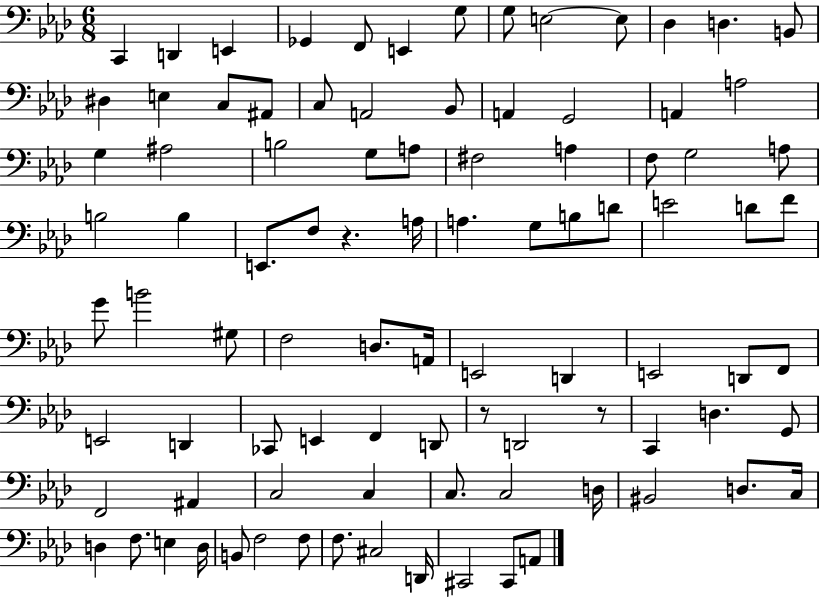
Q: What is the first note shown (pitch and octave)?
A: C2